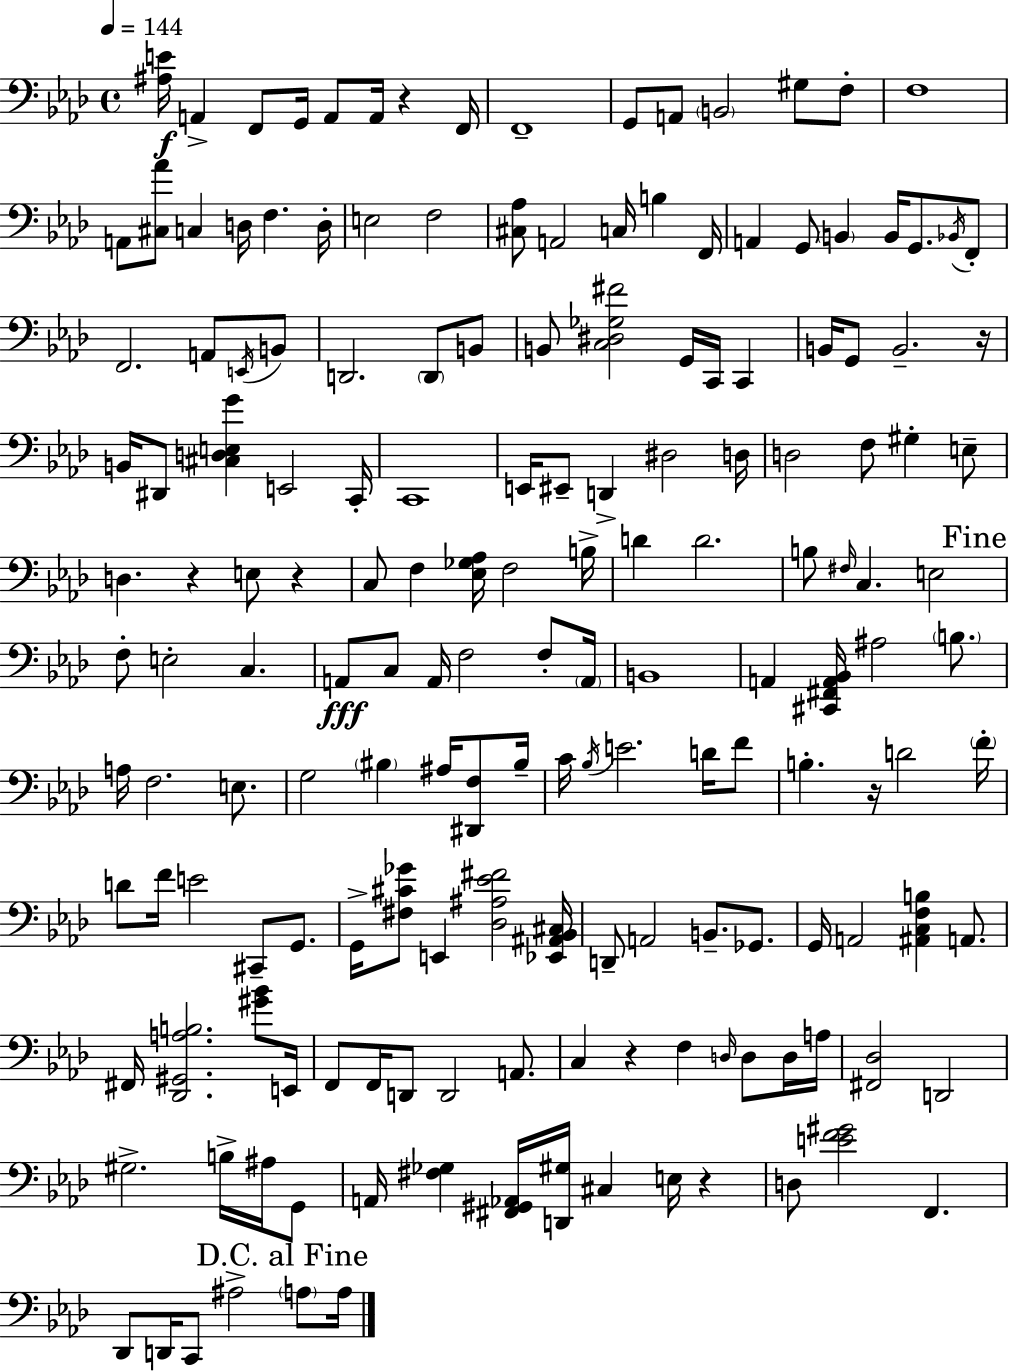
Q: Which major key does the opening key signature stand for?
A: Ab major